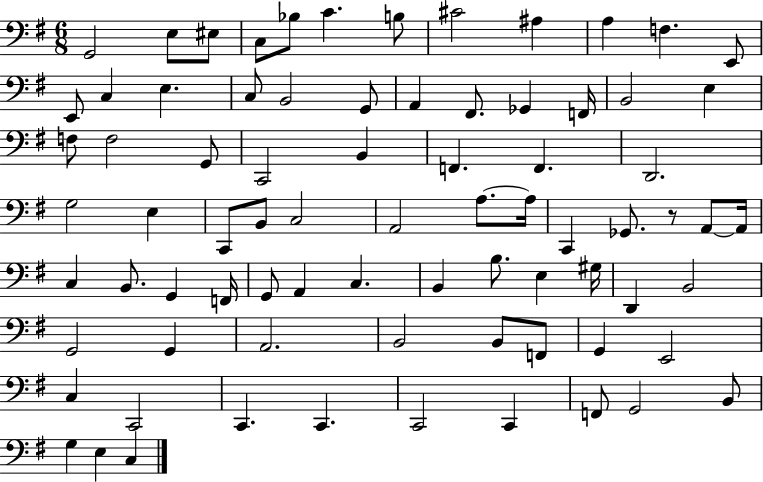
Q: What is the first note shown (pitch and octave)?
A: G2